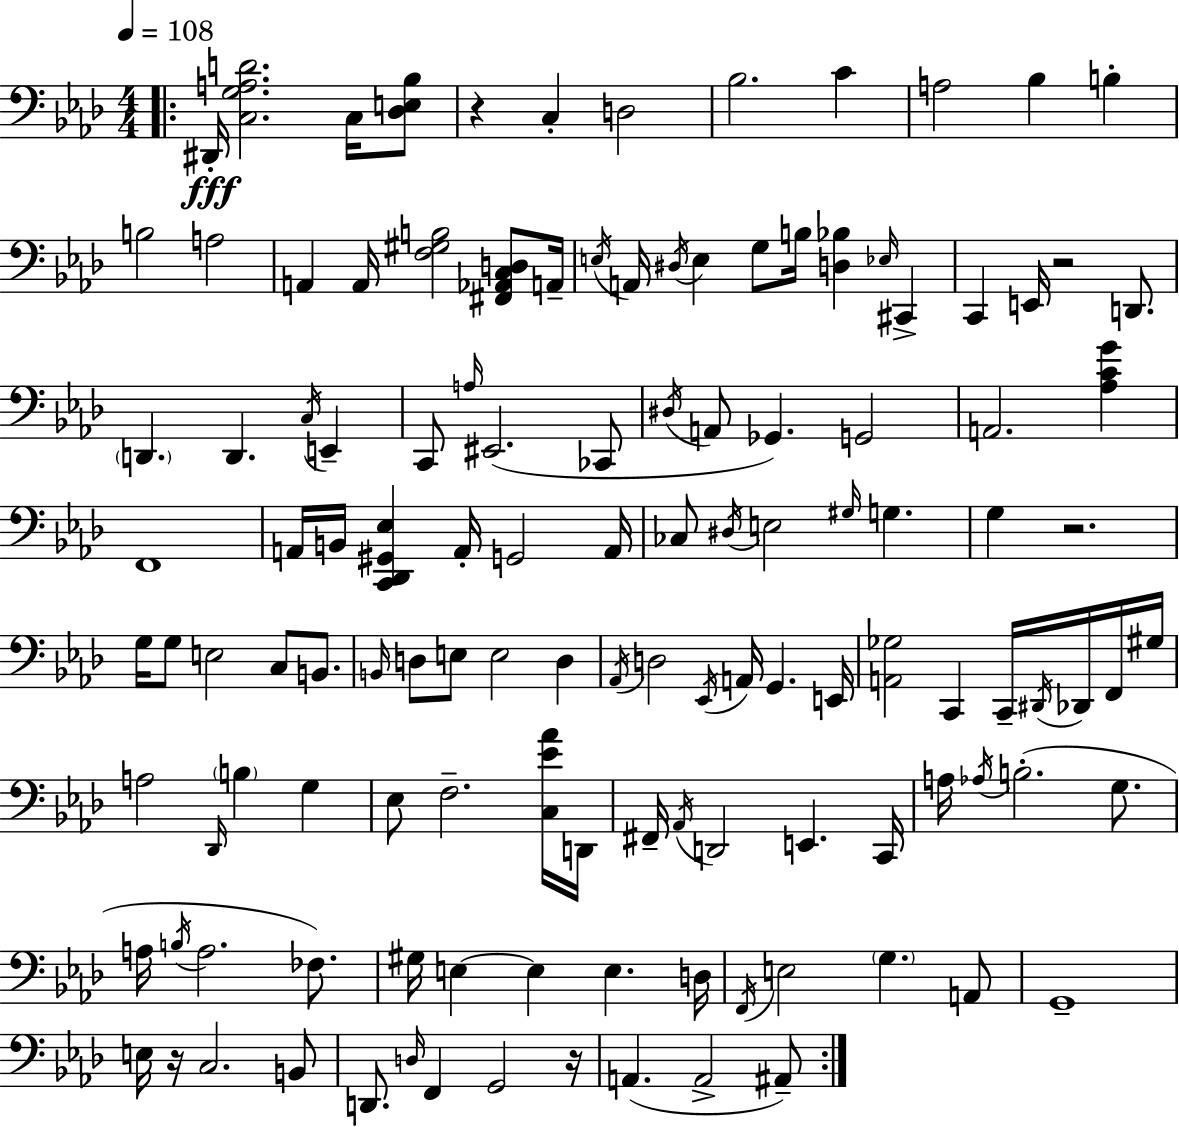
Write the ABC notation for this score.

X:1
T:
M:4/4
L:1/8
Q:1/4=108
K:Ab clef=bass
|: !fff!.^D,,/2 [C,G,=A,=D]6 C,/2 [_D,=E,B,] | z2 .C,2 =D,4 | B,6 C2 | =A,4 B,2 .=B,2 |
=B,4 =A,4 | =A,,2 =A,,/2 [F,^G,=B,]4 [^F,,_A,,C,=D,] !tenuto!=A,,/2 | {/=E,/2} =A,,/2 {/^D,/2} =E,2 G, =B,/2 [=D,_B,]2 {_E,/2} !accent!^C,,2 | C,,2 =E,,/2 z4 =D,,3/2 |
=D,,3 =D,,3 {/C,/2} !tenuto!=E,,2 | C,, {=A,/2} (^E,,6 _C,, | {/^D,/2} =A,, _G,,3) =G,,4 | =A,,6 [_A,CG]2 |
F,,8 | =A,,/2 =B,,/2 [C,,D,,^G,,E,]2 .=A,,/2 =G,,4 =A,,/2 | _C, {/^D,/2} =E,4 {^G,/2} =G,3 | G,2 z6 |
G,/2 G, =E,4 C, =B,,3/2 | {=B,,/2} =D, =E, =E,4 =D,2 | {/A,,/2} =D,4 {/E,,/2} =A,,/2 G,,3 =E,,/2 | [=A,,_G,]4 C,,2 !tenuto!C,,/2 {/^D,,/2} _D,,/2 F,,/2 ^G,/2 |
=A,4 {D,,/2} =B,2 G,2 | E, !tenuto!F,6 [C,EA]/2 =D,,/2 | !tenuto!^F,,/2 {/A,,/2} =D,,4 =E,,3 C,,/2 | =A,/2 {/_A,/2} (.=B,6 G,3/2 |
=A,/2 {/=B,/2} =A,6 _F,3/2) | ^G,/2 =E,2- =E,2 =E,3 =D,/2 | {/F,,/2} =E,4 G,3 =A,, | !tenuto!G,,8 |
=E,/2 z/2 C,6 =B,, | =D,,3/2 {=D,/2} F,,2 G,,4 z/2 | (=A,,3 !accent!=A,,4 !tenuto!^A,,) :|